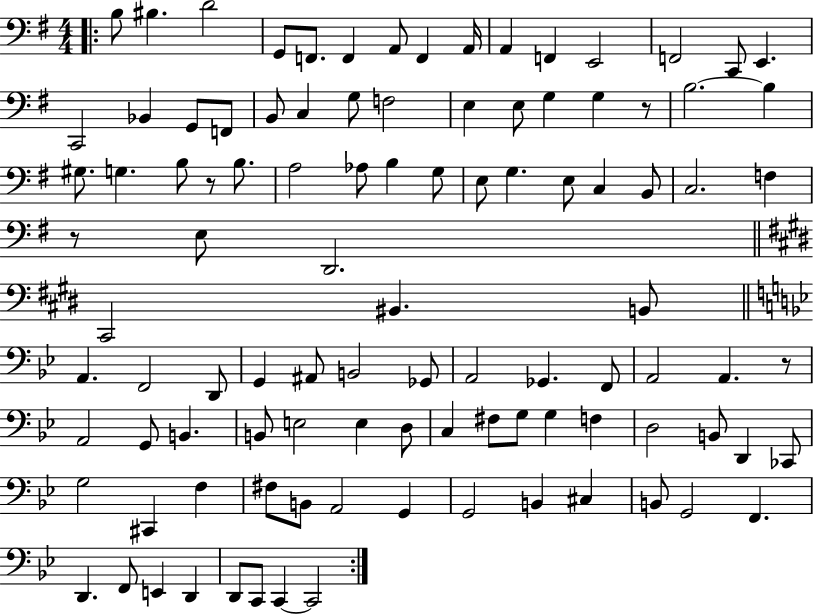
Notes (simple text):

B3/e B#3/q. D4/h G2/e F2/e. F2/q A2/e F2/q A2/s A2/q F2/q E2/h F2/h C2/e E2/q. C2/h Bb2/q G2/e F2/e B2/e C3/q G3/e F3/h E3/q E3/e G3/q G3/q R/e B3/h. B3/q G#3/e. G3/q. B3/e R/e B3/e. A3/h Ab3/e B3/q G3/e E3/e G3/q. E3/e C3/q B2/e C3/h. F3/q R/e E3/e D2/h. C#2/h B#2/q. B2/e A2/q. F2/h D2/e G2/q A#2/e B2/h Gb2/e A2/h Gb2/q. F2/e A2/h A2/q. R/e A2/h G2/e B2/q. B2/e E3/h E3/q D3/e C3/q F#3/e G3/e G3/q F3/q D3/h B2/e D2/q Cb2/e G3/h C#2/q F3/q F#3/e B2/e A2/h G2/q G2/h B2/q C#3/q B2/e G2/h F2/q. D2/q. F2/e E2/q D2/q D2/e C2/e C2/q C2/h